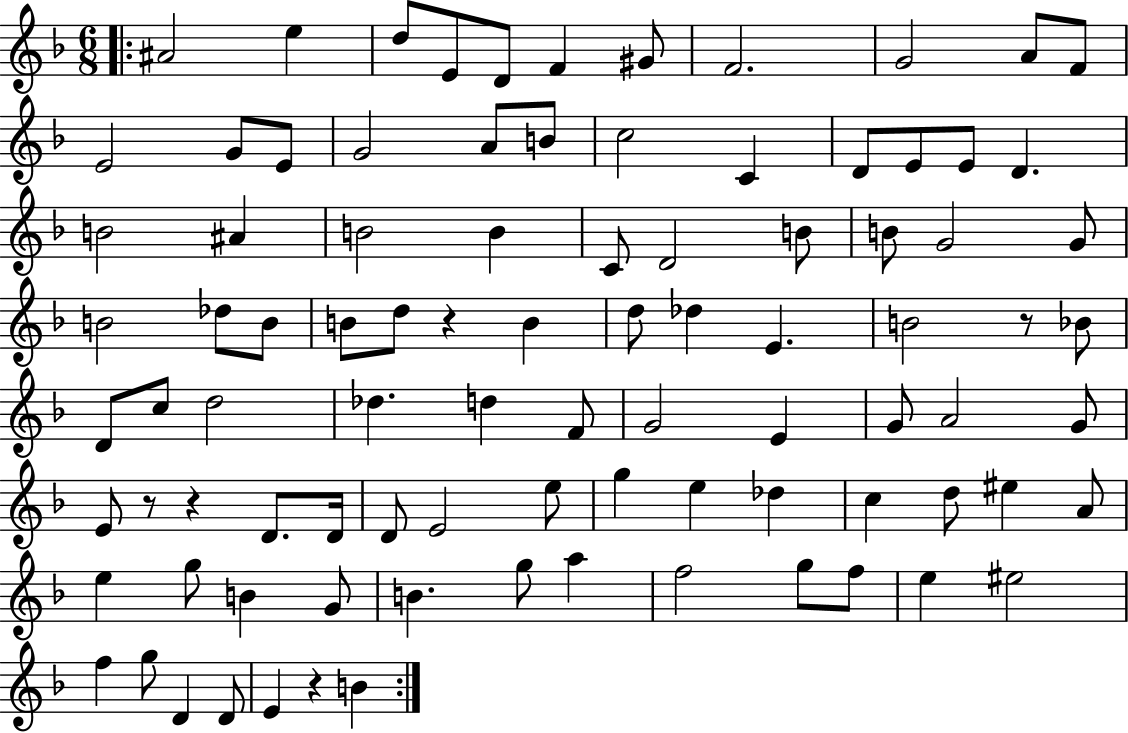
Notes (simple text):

A#4/h E5/q D5/e E4/e D4/e F4/q G#4/e F4/h. G4/h A4/e F4/e E4/h G4/e E4/e G4/h A4/e B4/e C5/h C4/q D4/e E4/e E4/e D4/q. B4/h A#4/q B4/h B4/q C4/e D4/h B4/e B4/e G4/h G4/e B4/h Db5/e B4/e B4/e D5/e R/q B4/q D5/e Db5/q E4/q. B4/h R/e Bb4/e D4/e C5/e D5/h Db5/q. D5/q F4/e G4/h E4/q G4/e A4/h G4/e E4/e R/e R/q D4/e. D4/s D4/e E4/h E5/e G5/q E5/q Db5/q C5/q D5/e E#5/q A4/e E5/q G5/e B4/q G4/e B4/q. G5/e A5/q F5/h G5/e F5/e E5/q E#5/h F5/q G5/e D4/q D4/e E4/q R/q B4/q